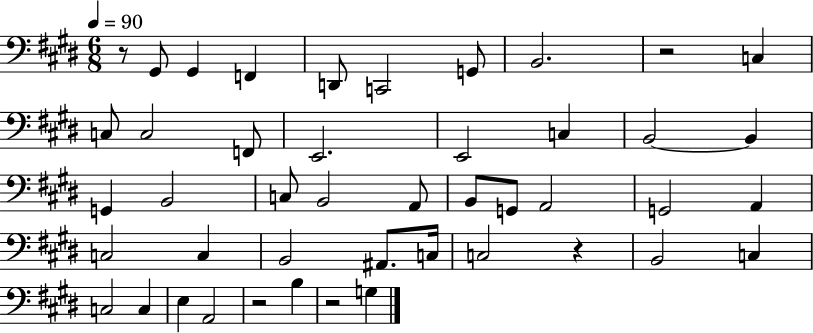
{
  \clef bass
  \numericTimeSignature
  \time 6/8
  \key e \major
  \tempo 4 = 90
  r8 gis,8 gis,4 f,4 | d,8 c,2 g,8 | b,2. | r2 c4 | \break c8 c2 f,8 | e,2. | e,2 c4 | b,2~ b,4 | \break g,4 b,2 | c8 b,2 a,8 | b,8 g,8 a,2 | g,2 a,4 | \break c2 c4 | b,2 ais,8. c16 | c2 r4 | b,2 c4 | \break c2 c4 | e4 a,2 | r2 b4 | r2 g4 | \break \bar "|."
}